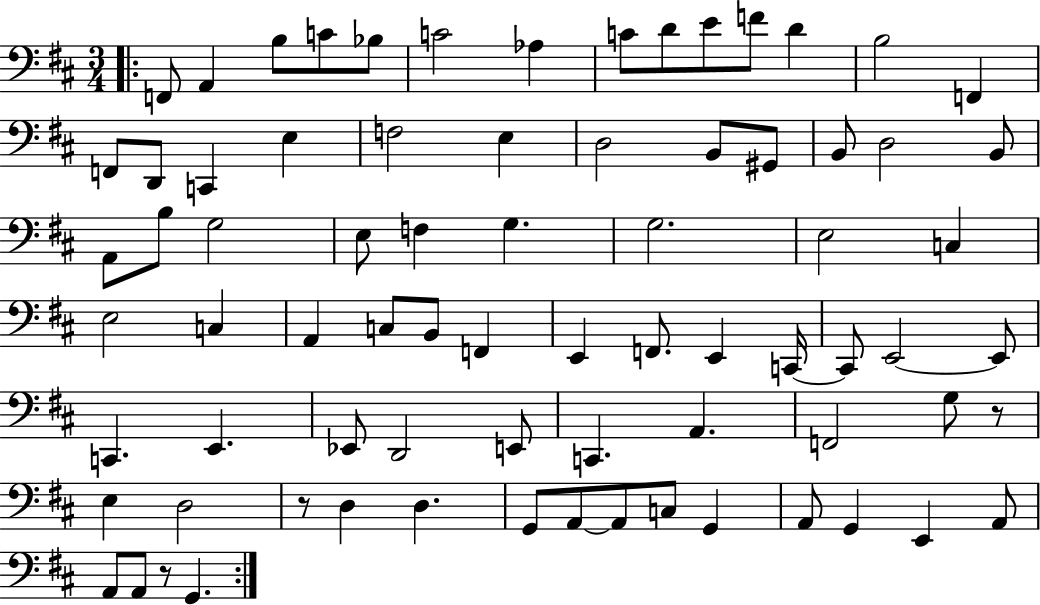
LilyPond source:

{
  \clef bass
  \numericTimeSignature
  \time 3/4
  \key d \major
  \repeat volta 2 { \bar ".|:" f,8 a,4 b8 c'8 bes8 | c'2 aes4 | c'8 d'8 e'8 f'8 d'4 | b2 f,4 | \break f,8 d,8 c,4 e4 | f2 e4 | d2 b,8 gis,8 | b,8 d2 b,8 | \break a,8 b8 g2 | e8 f4 g4. | g2. | e2 c4 | \break e2 c4 | a,4 c8 b,8 f,4 | e,4 f,8. e,4 c,16~ | c,8 e,2~ e,8 | \break c,4. e,4. | ees,8 d,2 e,8 | c,4. a,4. | f,2 g8 r8 | \break e4 d2 | r8 d4 d4. | g,8 a,8~ a,8 c8 g,4 | a,8 g,4 e,4 a,8 | \break a,8 a,8 r8 g,4. | }
}